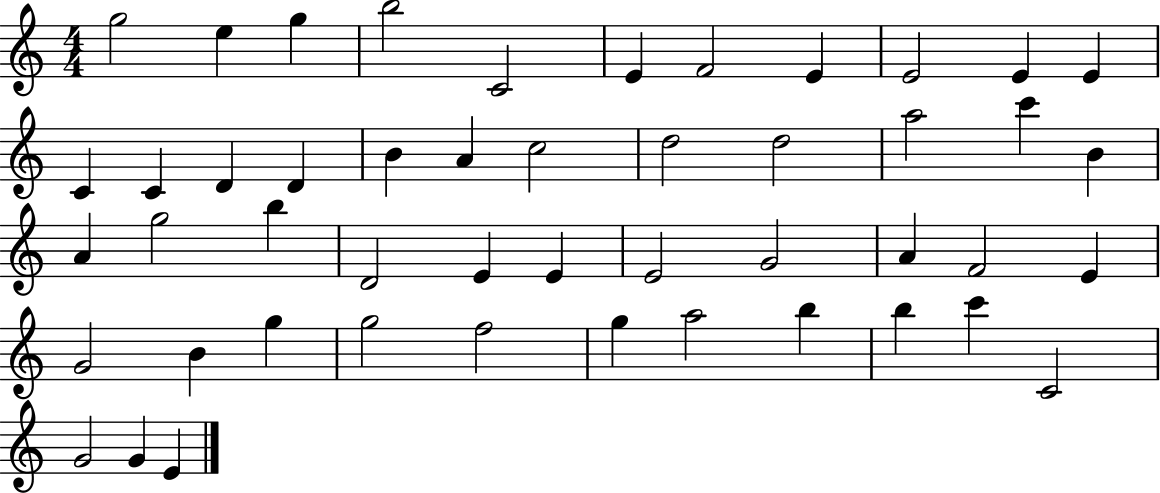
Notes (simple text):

G5/h E5/q G5/q B5/h C4/h E4/q F4/h E4/q E4/h E4/q E4/q C4/q C4/q D4/q D4/q B4/q A4/q C5/h D5/h D5/h A5/h C6/q B4/q A4/q G5/h B5/q D4/h E4/q E4/q E4/h G4/h A4/q F4/h E4/q G4/h B4/q G5/q G5/h F5/h G5/q A5/h B5/q B5/q C6/q C4/h G4/h G4/q E4/q